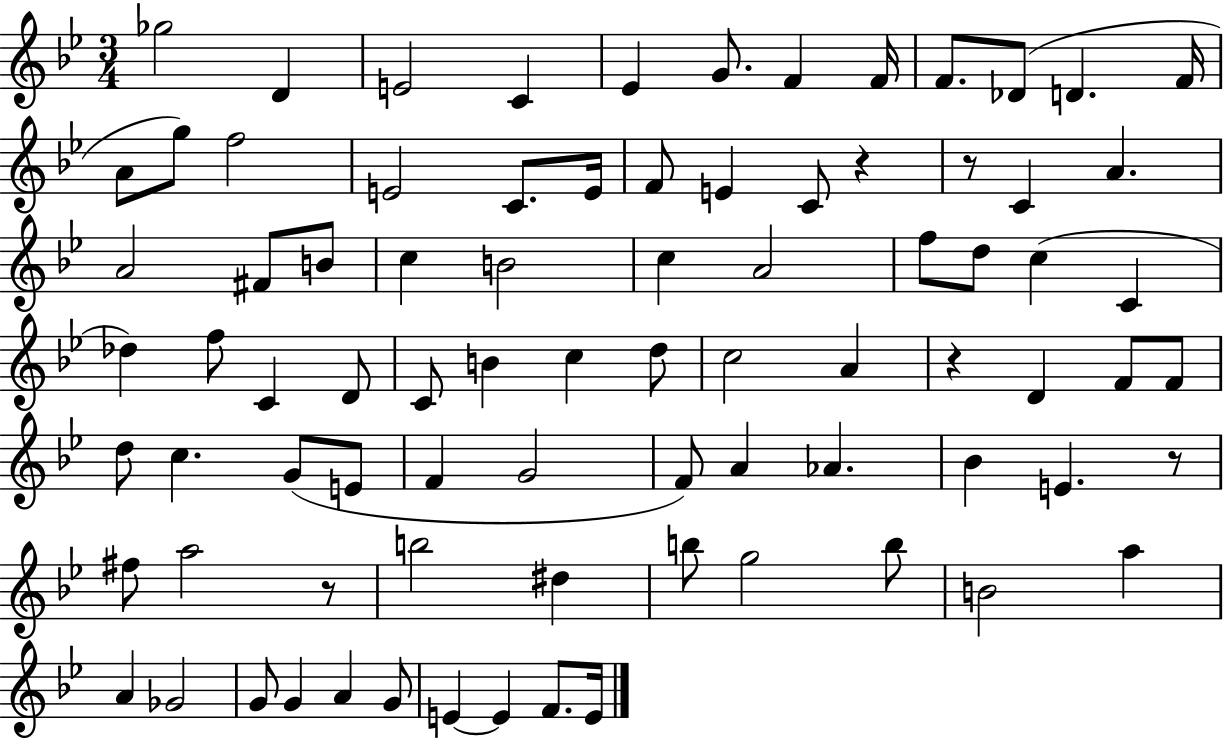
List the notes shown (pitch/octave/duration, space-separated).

Gb5/h D4/q E4/h C4/q Eb4/q G4/e. F4/q F4/s F4/e. Db4/e D4/q. F4/s A4/e G5/e F5/h E4/h C4/e. E4/s F4/e E4/q C4/e R/q R/e C4/q A4/q. A4/h F#4/e B4/e C5/q B4/h C5/q A4/h F5/e D5/e C5/q C4/q Db5/q F5/e C4/q D4/e C4/e B4/q C5/q D5/e C5/h A4/q R/q D4/q F4/e F4/e D5/e C5/q. G4/e E4/e F4/q G4/h F4/e A4/q Ab4/q. Bb4/q E4/q. R/e F#5/e A5/h R/e B5/h D#5/q B5/e G5/h B5/e B4/h A5/q A4/q Gb4/h G4/e G4/q A4/q G4/e E4/q E4/q F4/e. E4/s